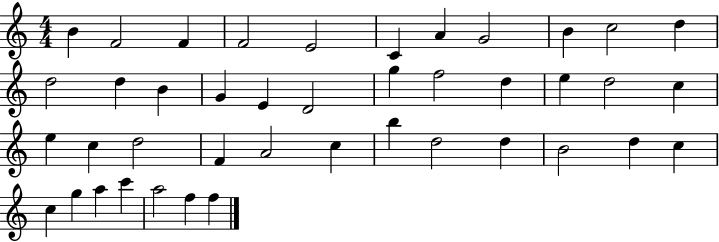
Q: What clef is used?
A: treble